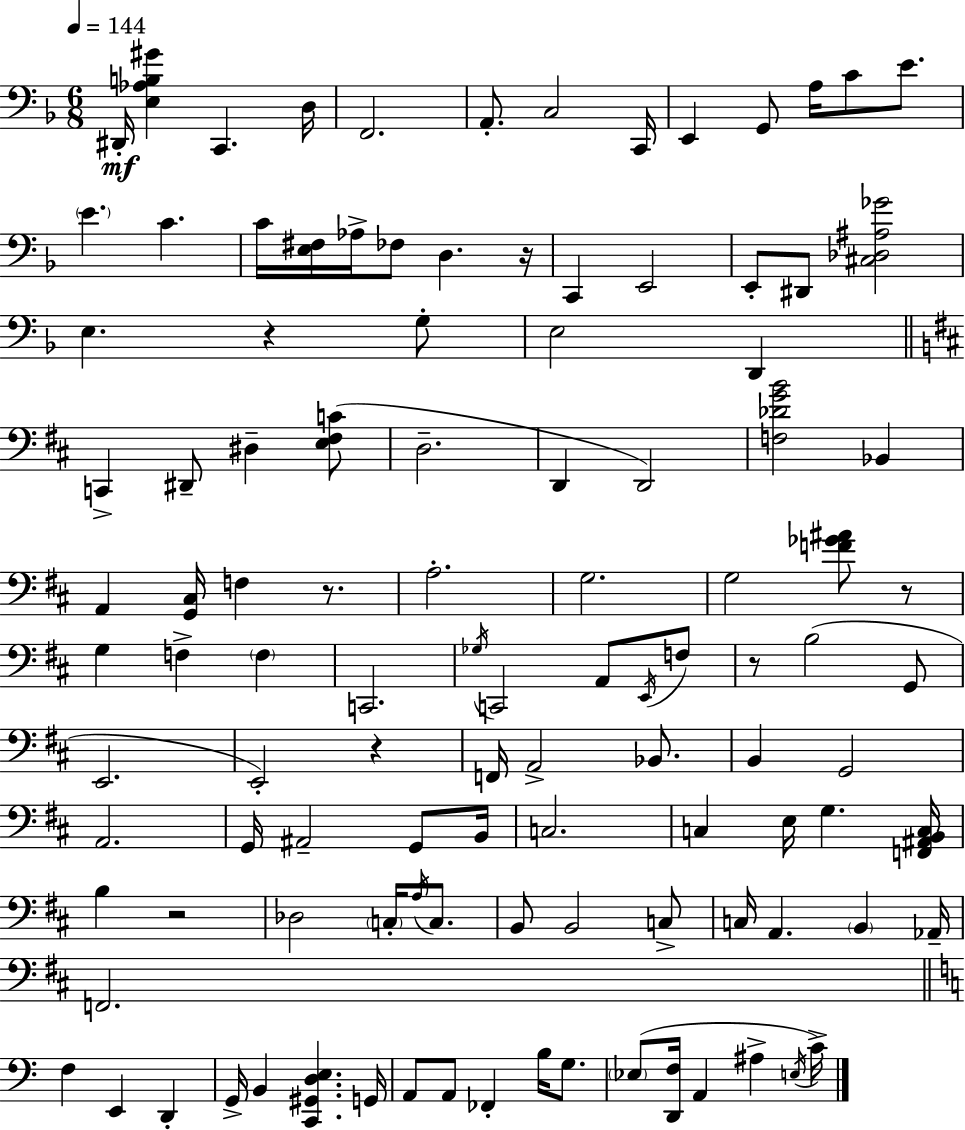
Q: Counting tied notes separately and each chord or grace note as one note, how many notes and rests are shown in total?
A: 111